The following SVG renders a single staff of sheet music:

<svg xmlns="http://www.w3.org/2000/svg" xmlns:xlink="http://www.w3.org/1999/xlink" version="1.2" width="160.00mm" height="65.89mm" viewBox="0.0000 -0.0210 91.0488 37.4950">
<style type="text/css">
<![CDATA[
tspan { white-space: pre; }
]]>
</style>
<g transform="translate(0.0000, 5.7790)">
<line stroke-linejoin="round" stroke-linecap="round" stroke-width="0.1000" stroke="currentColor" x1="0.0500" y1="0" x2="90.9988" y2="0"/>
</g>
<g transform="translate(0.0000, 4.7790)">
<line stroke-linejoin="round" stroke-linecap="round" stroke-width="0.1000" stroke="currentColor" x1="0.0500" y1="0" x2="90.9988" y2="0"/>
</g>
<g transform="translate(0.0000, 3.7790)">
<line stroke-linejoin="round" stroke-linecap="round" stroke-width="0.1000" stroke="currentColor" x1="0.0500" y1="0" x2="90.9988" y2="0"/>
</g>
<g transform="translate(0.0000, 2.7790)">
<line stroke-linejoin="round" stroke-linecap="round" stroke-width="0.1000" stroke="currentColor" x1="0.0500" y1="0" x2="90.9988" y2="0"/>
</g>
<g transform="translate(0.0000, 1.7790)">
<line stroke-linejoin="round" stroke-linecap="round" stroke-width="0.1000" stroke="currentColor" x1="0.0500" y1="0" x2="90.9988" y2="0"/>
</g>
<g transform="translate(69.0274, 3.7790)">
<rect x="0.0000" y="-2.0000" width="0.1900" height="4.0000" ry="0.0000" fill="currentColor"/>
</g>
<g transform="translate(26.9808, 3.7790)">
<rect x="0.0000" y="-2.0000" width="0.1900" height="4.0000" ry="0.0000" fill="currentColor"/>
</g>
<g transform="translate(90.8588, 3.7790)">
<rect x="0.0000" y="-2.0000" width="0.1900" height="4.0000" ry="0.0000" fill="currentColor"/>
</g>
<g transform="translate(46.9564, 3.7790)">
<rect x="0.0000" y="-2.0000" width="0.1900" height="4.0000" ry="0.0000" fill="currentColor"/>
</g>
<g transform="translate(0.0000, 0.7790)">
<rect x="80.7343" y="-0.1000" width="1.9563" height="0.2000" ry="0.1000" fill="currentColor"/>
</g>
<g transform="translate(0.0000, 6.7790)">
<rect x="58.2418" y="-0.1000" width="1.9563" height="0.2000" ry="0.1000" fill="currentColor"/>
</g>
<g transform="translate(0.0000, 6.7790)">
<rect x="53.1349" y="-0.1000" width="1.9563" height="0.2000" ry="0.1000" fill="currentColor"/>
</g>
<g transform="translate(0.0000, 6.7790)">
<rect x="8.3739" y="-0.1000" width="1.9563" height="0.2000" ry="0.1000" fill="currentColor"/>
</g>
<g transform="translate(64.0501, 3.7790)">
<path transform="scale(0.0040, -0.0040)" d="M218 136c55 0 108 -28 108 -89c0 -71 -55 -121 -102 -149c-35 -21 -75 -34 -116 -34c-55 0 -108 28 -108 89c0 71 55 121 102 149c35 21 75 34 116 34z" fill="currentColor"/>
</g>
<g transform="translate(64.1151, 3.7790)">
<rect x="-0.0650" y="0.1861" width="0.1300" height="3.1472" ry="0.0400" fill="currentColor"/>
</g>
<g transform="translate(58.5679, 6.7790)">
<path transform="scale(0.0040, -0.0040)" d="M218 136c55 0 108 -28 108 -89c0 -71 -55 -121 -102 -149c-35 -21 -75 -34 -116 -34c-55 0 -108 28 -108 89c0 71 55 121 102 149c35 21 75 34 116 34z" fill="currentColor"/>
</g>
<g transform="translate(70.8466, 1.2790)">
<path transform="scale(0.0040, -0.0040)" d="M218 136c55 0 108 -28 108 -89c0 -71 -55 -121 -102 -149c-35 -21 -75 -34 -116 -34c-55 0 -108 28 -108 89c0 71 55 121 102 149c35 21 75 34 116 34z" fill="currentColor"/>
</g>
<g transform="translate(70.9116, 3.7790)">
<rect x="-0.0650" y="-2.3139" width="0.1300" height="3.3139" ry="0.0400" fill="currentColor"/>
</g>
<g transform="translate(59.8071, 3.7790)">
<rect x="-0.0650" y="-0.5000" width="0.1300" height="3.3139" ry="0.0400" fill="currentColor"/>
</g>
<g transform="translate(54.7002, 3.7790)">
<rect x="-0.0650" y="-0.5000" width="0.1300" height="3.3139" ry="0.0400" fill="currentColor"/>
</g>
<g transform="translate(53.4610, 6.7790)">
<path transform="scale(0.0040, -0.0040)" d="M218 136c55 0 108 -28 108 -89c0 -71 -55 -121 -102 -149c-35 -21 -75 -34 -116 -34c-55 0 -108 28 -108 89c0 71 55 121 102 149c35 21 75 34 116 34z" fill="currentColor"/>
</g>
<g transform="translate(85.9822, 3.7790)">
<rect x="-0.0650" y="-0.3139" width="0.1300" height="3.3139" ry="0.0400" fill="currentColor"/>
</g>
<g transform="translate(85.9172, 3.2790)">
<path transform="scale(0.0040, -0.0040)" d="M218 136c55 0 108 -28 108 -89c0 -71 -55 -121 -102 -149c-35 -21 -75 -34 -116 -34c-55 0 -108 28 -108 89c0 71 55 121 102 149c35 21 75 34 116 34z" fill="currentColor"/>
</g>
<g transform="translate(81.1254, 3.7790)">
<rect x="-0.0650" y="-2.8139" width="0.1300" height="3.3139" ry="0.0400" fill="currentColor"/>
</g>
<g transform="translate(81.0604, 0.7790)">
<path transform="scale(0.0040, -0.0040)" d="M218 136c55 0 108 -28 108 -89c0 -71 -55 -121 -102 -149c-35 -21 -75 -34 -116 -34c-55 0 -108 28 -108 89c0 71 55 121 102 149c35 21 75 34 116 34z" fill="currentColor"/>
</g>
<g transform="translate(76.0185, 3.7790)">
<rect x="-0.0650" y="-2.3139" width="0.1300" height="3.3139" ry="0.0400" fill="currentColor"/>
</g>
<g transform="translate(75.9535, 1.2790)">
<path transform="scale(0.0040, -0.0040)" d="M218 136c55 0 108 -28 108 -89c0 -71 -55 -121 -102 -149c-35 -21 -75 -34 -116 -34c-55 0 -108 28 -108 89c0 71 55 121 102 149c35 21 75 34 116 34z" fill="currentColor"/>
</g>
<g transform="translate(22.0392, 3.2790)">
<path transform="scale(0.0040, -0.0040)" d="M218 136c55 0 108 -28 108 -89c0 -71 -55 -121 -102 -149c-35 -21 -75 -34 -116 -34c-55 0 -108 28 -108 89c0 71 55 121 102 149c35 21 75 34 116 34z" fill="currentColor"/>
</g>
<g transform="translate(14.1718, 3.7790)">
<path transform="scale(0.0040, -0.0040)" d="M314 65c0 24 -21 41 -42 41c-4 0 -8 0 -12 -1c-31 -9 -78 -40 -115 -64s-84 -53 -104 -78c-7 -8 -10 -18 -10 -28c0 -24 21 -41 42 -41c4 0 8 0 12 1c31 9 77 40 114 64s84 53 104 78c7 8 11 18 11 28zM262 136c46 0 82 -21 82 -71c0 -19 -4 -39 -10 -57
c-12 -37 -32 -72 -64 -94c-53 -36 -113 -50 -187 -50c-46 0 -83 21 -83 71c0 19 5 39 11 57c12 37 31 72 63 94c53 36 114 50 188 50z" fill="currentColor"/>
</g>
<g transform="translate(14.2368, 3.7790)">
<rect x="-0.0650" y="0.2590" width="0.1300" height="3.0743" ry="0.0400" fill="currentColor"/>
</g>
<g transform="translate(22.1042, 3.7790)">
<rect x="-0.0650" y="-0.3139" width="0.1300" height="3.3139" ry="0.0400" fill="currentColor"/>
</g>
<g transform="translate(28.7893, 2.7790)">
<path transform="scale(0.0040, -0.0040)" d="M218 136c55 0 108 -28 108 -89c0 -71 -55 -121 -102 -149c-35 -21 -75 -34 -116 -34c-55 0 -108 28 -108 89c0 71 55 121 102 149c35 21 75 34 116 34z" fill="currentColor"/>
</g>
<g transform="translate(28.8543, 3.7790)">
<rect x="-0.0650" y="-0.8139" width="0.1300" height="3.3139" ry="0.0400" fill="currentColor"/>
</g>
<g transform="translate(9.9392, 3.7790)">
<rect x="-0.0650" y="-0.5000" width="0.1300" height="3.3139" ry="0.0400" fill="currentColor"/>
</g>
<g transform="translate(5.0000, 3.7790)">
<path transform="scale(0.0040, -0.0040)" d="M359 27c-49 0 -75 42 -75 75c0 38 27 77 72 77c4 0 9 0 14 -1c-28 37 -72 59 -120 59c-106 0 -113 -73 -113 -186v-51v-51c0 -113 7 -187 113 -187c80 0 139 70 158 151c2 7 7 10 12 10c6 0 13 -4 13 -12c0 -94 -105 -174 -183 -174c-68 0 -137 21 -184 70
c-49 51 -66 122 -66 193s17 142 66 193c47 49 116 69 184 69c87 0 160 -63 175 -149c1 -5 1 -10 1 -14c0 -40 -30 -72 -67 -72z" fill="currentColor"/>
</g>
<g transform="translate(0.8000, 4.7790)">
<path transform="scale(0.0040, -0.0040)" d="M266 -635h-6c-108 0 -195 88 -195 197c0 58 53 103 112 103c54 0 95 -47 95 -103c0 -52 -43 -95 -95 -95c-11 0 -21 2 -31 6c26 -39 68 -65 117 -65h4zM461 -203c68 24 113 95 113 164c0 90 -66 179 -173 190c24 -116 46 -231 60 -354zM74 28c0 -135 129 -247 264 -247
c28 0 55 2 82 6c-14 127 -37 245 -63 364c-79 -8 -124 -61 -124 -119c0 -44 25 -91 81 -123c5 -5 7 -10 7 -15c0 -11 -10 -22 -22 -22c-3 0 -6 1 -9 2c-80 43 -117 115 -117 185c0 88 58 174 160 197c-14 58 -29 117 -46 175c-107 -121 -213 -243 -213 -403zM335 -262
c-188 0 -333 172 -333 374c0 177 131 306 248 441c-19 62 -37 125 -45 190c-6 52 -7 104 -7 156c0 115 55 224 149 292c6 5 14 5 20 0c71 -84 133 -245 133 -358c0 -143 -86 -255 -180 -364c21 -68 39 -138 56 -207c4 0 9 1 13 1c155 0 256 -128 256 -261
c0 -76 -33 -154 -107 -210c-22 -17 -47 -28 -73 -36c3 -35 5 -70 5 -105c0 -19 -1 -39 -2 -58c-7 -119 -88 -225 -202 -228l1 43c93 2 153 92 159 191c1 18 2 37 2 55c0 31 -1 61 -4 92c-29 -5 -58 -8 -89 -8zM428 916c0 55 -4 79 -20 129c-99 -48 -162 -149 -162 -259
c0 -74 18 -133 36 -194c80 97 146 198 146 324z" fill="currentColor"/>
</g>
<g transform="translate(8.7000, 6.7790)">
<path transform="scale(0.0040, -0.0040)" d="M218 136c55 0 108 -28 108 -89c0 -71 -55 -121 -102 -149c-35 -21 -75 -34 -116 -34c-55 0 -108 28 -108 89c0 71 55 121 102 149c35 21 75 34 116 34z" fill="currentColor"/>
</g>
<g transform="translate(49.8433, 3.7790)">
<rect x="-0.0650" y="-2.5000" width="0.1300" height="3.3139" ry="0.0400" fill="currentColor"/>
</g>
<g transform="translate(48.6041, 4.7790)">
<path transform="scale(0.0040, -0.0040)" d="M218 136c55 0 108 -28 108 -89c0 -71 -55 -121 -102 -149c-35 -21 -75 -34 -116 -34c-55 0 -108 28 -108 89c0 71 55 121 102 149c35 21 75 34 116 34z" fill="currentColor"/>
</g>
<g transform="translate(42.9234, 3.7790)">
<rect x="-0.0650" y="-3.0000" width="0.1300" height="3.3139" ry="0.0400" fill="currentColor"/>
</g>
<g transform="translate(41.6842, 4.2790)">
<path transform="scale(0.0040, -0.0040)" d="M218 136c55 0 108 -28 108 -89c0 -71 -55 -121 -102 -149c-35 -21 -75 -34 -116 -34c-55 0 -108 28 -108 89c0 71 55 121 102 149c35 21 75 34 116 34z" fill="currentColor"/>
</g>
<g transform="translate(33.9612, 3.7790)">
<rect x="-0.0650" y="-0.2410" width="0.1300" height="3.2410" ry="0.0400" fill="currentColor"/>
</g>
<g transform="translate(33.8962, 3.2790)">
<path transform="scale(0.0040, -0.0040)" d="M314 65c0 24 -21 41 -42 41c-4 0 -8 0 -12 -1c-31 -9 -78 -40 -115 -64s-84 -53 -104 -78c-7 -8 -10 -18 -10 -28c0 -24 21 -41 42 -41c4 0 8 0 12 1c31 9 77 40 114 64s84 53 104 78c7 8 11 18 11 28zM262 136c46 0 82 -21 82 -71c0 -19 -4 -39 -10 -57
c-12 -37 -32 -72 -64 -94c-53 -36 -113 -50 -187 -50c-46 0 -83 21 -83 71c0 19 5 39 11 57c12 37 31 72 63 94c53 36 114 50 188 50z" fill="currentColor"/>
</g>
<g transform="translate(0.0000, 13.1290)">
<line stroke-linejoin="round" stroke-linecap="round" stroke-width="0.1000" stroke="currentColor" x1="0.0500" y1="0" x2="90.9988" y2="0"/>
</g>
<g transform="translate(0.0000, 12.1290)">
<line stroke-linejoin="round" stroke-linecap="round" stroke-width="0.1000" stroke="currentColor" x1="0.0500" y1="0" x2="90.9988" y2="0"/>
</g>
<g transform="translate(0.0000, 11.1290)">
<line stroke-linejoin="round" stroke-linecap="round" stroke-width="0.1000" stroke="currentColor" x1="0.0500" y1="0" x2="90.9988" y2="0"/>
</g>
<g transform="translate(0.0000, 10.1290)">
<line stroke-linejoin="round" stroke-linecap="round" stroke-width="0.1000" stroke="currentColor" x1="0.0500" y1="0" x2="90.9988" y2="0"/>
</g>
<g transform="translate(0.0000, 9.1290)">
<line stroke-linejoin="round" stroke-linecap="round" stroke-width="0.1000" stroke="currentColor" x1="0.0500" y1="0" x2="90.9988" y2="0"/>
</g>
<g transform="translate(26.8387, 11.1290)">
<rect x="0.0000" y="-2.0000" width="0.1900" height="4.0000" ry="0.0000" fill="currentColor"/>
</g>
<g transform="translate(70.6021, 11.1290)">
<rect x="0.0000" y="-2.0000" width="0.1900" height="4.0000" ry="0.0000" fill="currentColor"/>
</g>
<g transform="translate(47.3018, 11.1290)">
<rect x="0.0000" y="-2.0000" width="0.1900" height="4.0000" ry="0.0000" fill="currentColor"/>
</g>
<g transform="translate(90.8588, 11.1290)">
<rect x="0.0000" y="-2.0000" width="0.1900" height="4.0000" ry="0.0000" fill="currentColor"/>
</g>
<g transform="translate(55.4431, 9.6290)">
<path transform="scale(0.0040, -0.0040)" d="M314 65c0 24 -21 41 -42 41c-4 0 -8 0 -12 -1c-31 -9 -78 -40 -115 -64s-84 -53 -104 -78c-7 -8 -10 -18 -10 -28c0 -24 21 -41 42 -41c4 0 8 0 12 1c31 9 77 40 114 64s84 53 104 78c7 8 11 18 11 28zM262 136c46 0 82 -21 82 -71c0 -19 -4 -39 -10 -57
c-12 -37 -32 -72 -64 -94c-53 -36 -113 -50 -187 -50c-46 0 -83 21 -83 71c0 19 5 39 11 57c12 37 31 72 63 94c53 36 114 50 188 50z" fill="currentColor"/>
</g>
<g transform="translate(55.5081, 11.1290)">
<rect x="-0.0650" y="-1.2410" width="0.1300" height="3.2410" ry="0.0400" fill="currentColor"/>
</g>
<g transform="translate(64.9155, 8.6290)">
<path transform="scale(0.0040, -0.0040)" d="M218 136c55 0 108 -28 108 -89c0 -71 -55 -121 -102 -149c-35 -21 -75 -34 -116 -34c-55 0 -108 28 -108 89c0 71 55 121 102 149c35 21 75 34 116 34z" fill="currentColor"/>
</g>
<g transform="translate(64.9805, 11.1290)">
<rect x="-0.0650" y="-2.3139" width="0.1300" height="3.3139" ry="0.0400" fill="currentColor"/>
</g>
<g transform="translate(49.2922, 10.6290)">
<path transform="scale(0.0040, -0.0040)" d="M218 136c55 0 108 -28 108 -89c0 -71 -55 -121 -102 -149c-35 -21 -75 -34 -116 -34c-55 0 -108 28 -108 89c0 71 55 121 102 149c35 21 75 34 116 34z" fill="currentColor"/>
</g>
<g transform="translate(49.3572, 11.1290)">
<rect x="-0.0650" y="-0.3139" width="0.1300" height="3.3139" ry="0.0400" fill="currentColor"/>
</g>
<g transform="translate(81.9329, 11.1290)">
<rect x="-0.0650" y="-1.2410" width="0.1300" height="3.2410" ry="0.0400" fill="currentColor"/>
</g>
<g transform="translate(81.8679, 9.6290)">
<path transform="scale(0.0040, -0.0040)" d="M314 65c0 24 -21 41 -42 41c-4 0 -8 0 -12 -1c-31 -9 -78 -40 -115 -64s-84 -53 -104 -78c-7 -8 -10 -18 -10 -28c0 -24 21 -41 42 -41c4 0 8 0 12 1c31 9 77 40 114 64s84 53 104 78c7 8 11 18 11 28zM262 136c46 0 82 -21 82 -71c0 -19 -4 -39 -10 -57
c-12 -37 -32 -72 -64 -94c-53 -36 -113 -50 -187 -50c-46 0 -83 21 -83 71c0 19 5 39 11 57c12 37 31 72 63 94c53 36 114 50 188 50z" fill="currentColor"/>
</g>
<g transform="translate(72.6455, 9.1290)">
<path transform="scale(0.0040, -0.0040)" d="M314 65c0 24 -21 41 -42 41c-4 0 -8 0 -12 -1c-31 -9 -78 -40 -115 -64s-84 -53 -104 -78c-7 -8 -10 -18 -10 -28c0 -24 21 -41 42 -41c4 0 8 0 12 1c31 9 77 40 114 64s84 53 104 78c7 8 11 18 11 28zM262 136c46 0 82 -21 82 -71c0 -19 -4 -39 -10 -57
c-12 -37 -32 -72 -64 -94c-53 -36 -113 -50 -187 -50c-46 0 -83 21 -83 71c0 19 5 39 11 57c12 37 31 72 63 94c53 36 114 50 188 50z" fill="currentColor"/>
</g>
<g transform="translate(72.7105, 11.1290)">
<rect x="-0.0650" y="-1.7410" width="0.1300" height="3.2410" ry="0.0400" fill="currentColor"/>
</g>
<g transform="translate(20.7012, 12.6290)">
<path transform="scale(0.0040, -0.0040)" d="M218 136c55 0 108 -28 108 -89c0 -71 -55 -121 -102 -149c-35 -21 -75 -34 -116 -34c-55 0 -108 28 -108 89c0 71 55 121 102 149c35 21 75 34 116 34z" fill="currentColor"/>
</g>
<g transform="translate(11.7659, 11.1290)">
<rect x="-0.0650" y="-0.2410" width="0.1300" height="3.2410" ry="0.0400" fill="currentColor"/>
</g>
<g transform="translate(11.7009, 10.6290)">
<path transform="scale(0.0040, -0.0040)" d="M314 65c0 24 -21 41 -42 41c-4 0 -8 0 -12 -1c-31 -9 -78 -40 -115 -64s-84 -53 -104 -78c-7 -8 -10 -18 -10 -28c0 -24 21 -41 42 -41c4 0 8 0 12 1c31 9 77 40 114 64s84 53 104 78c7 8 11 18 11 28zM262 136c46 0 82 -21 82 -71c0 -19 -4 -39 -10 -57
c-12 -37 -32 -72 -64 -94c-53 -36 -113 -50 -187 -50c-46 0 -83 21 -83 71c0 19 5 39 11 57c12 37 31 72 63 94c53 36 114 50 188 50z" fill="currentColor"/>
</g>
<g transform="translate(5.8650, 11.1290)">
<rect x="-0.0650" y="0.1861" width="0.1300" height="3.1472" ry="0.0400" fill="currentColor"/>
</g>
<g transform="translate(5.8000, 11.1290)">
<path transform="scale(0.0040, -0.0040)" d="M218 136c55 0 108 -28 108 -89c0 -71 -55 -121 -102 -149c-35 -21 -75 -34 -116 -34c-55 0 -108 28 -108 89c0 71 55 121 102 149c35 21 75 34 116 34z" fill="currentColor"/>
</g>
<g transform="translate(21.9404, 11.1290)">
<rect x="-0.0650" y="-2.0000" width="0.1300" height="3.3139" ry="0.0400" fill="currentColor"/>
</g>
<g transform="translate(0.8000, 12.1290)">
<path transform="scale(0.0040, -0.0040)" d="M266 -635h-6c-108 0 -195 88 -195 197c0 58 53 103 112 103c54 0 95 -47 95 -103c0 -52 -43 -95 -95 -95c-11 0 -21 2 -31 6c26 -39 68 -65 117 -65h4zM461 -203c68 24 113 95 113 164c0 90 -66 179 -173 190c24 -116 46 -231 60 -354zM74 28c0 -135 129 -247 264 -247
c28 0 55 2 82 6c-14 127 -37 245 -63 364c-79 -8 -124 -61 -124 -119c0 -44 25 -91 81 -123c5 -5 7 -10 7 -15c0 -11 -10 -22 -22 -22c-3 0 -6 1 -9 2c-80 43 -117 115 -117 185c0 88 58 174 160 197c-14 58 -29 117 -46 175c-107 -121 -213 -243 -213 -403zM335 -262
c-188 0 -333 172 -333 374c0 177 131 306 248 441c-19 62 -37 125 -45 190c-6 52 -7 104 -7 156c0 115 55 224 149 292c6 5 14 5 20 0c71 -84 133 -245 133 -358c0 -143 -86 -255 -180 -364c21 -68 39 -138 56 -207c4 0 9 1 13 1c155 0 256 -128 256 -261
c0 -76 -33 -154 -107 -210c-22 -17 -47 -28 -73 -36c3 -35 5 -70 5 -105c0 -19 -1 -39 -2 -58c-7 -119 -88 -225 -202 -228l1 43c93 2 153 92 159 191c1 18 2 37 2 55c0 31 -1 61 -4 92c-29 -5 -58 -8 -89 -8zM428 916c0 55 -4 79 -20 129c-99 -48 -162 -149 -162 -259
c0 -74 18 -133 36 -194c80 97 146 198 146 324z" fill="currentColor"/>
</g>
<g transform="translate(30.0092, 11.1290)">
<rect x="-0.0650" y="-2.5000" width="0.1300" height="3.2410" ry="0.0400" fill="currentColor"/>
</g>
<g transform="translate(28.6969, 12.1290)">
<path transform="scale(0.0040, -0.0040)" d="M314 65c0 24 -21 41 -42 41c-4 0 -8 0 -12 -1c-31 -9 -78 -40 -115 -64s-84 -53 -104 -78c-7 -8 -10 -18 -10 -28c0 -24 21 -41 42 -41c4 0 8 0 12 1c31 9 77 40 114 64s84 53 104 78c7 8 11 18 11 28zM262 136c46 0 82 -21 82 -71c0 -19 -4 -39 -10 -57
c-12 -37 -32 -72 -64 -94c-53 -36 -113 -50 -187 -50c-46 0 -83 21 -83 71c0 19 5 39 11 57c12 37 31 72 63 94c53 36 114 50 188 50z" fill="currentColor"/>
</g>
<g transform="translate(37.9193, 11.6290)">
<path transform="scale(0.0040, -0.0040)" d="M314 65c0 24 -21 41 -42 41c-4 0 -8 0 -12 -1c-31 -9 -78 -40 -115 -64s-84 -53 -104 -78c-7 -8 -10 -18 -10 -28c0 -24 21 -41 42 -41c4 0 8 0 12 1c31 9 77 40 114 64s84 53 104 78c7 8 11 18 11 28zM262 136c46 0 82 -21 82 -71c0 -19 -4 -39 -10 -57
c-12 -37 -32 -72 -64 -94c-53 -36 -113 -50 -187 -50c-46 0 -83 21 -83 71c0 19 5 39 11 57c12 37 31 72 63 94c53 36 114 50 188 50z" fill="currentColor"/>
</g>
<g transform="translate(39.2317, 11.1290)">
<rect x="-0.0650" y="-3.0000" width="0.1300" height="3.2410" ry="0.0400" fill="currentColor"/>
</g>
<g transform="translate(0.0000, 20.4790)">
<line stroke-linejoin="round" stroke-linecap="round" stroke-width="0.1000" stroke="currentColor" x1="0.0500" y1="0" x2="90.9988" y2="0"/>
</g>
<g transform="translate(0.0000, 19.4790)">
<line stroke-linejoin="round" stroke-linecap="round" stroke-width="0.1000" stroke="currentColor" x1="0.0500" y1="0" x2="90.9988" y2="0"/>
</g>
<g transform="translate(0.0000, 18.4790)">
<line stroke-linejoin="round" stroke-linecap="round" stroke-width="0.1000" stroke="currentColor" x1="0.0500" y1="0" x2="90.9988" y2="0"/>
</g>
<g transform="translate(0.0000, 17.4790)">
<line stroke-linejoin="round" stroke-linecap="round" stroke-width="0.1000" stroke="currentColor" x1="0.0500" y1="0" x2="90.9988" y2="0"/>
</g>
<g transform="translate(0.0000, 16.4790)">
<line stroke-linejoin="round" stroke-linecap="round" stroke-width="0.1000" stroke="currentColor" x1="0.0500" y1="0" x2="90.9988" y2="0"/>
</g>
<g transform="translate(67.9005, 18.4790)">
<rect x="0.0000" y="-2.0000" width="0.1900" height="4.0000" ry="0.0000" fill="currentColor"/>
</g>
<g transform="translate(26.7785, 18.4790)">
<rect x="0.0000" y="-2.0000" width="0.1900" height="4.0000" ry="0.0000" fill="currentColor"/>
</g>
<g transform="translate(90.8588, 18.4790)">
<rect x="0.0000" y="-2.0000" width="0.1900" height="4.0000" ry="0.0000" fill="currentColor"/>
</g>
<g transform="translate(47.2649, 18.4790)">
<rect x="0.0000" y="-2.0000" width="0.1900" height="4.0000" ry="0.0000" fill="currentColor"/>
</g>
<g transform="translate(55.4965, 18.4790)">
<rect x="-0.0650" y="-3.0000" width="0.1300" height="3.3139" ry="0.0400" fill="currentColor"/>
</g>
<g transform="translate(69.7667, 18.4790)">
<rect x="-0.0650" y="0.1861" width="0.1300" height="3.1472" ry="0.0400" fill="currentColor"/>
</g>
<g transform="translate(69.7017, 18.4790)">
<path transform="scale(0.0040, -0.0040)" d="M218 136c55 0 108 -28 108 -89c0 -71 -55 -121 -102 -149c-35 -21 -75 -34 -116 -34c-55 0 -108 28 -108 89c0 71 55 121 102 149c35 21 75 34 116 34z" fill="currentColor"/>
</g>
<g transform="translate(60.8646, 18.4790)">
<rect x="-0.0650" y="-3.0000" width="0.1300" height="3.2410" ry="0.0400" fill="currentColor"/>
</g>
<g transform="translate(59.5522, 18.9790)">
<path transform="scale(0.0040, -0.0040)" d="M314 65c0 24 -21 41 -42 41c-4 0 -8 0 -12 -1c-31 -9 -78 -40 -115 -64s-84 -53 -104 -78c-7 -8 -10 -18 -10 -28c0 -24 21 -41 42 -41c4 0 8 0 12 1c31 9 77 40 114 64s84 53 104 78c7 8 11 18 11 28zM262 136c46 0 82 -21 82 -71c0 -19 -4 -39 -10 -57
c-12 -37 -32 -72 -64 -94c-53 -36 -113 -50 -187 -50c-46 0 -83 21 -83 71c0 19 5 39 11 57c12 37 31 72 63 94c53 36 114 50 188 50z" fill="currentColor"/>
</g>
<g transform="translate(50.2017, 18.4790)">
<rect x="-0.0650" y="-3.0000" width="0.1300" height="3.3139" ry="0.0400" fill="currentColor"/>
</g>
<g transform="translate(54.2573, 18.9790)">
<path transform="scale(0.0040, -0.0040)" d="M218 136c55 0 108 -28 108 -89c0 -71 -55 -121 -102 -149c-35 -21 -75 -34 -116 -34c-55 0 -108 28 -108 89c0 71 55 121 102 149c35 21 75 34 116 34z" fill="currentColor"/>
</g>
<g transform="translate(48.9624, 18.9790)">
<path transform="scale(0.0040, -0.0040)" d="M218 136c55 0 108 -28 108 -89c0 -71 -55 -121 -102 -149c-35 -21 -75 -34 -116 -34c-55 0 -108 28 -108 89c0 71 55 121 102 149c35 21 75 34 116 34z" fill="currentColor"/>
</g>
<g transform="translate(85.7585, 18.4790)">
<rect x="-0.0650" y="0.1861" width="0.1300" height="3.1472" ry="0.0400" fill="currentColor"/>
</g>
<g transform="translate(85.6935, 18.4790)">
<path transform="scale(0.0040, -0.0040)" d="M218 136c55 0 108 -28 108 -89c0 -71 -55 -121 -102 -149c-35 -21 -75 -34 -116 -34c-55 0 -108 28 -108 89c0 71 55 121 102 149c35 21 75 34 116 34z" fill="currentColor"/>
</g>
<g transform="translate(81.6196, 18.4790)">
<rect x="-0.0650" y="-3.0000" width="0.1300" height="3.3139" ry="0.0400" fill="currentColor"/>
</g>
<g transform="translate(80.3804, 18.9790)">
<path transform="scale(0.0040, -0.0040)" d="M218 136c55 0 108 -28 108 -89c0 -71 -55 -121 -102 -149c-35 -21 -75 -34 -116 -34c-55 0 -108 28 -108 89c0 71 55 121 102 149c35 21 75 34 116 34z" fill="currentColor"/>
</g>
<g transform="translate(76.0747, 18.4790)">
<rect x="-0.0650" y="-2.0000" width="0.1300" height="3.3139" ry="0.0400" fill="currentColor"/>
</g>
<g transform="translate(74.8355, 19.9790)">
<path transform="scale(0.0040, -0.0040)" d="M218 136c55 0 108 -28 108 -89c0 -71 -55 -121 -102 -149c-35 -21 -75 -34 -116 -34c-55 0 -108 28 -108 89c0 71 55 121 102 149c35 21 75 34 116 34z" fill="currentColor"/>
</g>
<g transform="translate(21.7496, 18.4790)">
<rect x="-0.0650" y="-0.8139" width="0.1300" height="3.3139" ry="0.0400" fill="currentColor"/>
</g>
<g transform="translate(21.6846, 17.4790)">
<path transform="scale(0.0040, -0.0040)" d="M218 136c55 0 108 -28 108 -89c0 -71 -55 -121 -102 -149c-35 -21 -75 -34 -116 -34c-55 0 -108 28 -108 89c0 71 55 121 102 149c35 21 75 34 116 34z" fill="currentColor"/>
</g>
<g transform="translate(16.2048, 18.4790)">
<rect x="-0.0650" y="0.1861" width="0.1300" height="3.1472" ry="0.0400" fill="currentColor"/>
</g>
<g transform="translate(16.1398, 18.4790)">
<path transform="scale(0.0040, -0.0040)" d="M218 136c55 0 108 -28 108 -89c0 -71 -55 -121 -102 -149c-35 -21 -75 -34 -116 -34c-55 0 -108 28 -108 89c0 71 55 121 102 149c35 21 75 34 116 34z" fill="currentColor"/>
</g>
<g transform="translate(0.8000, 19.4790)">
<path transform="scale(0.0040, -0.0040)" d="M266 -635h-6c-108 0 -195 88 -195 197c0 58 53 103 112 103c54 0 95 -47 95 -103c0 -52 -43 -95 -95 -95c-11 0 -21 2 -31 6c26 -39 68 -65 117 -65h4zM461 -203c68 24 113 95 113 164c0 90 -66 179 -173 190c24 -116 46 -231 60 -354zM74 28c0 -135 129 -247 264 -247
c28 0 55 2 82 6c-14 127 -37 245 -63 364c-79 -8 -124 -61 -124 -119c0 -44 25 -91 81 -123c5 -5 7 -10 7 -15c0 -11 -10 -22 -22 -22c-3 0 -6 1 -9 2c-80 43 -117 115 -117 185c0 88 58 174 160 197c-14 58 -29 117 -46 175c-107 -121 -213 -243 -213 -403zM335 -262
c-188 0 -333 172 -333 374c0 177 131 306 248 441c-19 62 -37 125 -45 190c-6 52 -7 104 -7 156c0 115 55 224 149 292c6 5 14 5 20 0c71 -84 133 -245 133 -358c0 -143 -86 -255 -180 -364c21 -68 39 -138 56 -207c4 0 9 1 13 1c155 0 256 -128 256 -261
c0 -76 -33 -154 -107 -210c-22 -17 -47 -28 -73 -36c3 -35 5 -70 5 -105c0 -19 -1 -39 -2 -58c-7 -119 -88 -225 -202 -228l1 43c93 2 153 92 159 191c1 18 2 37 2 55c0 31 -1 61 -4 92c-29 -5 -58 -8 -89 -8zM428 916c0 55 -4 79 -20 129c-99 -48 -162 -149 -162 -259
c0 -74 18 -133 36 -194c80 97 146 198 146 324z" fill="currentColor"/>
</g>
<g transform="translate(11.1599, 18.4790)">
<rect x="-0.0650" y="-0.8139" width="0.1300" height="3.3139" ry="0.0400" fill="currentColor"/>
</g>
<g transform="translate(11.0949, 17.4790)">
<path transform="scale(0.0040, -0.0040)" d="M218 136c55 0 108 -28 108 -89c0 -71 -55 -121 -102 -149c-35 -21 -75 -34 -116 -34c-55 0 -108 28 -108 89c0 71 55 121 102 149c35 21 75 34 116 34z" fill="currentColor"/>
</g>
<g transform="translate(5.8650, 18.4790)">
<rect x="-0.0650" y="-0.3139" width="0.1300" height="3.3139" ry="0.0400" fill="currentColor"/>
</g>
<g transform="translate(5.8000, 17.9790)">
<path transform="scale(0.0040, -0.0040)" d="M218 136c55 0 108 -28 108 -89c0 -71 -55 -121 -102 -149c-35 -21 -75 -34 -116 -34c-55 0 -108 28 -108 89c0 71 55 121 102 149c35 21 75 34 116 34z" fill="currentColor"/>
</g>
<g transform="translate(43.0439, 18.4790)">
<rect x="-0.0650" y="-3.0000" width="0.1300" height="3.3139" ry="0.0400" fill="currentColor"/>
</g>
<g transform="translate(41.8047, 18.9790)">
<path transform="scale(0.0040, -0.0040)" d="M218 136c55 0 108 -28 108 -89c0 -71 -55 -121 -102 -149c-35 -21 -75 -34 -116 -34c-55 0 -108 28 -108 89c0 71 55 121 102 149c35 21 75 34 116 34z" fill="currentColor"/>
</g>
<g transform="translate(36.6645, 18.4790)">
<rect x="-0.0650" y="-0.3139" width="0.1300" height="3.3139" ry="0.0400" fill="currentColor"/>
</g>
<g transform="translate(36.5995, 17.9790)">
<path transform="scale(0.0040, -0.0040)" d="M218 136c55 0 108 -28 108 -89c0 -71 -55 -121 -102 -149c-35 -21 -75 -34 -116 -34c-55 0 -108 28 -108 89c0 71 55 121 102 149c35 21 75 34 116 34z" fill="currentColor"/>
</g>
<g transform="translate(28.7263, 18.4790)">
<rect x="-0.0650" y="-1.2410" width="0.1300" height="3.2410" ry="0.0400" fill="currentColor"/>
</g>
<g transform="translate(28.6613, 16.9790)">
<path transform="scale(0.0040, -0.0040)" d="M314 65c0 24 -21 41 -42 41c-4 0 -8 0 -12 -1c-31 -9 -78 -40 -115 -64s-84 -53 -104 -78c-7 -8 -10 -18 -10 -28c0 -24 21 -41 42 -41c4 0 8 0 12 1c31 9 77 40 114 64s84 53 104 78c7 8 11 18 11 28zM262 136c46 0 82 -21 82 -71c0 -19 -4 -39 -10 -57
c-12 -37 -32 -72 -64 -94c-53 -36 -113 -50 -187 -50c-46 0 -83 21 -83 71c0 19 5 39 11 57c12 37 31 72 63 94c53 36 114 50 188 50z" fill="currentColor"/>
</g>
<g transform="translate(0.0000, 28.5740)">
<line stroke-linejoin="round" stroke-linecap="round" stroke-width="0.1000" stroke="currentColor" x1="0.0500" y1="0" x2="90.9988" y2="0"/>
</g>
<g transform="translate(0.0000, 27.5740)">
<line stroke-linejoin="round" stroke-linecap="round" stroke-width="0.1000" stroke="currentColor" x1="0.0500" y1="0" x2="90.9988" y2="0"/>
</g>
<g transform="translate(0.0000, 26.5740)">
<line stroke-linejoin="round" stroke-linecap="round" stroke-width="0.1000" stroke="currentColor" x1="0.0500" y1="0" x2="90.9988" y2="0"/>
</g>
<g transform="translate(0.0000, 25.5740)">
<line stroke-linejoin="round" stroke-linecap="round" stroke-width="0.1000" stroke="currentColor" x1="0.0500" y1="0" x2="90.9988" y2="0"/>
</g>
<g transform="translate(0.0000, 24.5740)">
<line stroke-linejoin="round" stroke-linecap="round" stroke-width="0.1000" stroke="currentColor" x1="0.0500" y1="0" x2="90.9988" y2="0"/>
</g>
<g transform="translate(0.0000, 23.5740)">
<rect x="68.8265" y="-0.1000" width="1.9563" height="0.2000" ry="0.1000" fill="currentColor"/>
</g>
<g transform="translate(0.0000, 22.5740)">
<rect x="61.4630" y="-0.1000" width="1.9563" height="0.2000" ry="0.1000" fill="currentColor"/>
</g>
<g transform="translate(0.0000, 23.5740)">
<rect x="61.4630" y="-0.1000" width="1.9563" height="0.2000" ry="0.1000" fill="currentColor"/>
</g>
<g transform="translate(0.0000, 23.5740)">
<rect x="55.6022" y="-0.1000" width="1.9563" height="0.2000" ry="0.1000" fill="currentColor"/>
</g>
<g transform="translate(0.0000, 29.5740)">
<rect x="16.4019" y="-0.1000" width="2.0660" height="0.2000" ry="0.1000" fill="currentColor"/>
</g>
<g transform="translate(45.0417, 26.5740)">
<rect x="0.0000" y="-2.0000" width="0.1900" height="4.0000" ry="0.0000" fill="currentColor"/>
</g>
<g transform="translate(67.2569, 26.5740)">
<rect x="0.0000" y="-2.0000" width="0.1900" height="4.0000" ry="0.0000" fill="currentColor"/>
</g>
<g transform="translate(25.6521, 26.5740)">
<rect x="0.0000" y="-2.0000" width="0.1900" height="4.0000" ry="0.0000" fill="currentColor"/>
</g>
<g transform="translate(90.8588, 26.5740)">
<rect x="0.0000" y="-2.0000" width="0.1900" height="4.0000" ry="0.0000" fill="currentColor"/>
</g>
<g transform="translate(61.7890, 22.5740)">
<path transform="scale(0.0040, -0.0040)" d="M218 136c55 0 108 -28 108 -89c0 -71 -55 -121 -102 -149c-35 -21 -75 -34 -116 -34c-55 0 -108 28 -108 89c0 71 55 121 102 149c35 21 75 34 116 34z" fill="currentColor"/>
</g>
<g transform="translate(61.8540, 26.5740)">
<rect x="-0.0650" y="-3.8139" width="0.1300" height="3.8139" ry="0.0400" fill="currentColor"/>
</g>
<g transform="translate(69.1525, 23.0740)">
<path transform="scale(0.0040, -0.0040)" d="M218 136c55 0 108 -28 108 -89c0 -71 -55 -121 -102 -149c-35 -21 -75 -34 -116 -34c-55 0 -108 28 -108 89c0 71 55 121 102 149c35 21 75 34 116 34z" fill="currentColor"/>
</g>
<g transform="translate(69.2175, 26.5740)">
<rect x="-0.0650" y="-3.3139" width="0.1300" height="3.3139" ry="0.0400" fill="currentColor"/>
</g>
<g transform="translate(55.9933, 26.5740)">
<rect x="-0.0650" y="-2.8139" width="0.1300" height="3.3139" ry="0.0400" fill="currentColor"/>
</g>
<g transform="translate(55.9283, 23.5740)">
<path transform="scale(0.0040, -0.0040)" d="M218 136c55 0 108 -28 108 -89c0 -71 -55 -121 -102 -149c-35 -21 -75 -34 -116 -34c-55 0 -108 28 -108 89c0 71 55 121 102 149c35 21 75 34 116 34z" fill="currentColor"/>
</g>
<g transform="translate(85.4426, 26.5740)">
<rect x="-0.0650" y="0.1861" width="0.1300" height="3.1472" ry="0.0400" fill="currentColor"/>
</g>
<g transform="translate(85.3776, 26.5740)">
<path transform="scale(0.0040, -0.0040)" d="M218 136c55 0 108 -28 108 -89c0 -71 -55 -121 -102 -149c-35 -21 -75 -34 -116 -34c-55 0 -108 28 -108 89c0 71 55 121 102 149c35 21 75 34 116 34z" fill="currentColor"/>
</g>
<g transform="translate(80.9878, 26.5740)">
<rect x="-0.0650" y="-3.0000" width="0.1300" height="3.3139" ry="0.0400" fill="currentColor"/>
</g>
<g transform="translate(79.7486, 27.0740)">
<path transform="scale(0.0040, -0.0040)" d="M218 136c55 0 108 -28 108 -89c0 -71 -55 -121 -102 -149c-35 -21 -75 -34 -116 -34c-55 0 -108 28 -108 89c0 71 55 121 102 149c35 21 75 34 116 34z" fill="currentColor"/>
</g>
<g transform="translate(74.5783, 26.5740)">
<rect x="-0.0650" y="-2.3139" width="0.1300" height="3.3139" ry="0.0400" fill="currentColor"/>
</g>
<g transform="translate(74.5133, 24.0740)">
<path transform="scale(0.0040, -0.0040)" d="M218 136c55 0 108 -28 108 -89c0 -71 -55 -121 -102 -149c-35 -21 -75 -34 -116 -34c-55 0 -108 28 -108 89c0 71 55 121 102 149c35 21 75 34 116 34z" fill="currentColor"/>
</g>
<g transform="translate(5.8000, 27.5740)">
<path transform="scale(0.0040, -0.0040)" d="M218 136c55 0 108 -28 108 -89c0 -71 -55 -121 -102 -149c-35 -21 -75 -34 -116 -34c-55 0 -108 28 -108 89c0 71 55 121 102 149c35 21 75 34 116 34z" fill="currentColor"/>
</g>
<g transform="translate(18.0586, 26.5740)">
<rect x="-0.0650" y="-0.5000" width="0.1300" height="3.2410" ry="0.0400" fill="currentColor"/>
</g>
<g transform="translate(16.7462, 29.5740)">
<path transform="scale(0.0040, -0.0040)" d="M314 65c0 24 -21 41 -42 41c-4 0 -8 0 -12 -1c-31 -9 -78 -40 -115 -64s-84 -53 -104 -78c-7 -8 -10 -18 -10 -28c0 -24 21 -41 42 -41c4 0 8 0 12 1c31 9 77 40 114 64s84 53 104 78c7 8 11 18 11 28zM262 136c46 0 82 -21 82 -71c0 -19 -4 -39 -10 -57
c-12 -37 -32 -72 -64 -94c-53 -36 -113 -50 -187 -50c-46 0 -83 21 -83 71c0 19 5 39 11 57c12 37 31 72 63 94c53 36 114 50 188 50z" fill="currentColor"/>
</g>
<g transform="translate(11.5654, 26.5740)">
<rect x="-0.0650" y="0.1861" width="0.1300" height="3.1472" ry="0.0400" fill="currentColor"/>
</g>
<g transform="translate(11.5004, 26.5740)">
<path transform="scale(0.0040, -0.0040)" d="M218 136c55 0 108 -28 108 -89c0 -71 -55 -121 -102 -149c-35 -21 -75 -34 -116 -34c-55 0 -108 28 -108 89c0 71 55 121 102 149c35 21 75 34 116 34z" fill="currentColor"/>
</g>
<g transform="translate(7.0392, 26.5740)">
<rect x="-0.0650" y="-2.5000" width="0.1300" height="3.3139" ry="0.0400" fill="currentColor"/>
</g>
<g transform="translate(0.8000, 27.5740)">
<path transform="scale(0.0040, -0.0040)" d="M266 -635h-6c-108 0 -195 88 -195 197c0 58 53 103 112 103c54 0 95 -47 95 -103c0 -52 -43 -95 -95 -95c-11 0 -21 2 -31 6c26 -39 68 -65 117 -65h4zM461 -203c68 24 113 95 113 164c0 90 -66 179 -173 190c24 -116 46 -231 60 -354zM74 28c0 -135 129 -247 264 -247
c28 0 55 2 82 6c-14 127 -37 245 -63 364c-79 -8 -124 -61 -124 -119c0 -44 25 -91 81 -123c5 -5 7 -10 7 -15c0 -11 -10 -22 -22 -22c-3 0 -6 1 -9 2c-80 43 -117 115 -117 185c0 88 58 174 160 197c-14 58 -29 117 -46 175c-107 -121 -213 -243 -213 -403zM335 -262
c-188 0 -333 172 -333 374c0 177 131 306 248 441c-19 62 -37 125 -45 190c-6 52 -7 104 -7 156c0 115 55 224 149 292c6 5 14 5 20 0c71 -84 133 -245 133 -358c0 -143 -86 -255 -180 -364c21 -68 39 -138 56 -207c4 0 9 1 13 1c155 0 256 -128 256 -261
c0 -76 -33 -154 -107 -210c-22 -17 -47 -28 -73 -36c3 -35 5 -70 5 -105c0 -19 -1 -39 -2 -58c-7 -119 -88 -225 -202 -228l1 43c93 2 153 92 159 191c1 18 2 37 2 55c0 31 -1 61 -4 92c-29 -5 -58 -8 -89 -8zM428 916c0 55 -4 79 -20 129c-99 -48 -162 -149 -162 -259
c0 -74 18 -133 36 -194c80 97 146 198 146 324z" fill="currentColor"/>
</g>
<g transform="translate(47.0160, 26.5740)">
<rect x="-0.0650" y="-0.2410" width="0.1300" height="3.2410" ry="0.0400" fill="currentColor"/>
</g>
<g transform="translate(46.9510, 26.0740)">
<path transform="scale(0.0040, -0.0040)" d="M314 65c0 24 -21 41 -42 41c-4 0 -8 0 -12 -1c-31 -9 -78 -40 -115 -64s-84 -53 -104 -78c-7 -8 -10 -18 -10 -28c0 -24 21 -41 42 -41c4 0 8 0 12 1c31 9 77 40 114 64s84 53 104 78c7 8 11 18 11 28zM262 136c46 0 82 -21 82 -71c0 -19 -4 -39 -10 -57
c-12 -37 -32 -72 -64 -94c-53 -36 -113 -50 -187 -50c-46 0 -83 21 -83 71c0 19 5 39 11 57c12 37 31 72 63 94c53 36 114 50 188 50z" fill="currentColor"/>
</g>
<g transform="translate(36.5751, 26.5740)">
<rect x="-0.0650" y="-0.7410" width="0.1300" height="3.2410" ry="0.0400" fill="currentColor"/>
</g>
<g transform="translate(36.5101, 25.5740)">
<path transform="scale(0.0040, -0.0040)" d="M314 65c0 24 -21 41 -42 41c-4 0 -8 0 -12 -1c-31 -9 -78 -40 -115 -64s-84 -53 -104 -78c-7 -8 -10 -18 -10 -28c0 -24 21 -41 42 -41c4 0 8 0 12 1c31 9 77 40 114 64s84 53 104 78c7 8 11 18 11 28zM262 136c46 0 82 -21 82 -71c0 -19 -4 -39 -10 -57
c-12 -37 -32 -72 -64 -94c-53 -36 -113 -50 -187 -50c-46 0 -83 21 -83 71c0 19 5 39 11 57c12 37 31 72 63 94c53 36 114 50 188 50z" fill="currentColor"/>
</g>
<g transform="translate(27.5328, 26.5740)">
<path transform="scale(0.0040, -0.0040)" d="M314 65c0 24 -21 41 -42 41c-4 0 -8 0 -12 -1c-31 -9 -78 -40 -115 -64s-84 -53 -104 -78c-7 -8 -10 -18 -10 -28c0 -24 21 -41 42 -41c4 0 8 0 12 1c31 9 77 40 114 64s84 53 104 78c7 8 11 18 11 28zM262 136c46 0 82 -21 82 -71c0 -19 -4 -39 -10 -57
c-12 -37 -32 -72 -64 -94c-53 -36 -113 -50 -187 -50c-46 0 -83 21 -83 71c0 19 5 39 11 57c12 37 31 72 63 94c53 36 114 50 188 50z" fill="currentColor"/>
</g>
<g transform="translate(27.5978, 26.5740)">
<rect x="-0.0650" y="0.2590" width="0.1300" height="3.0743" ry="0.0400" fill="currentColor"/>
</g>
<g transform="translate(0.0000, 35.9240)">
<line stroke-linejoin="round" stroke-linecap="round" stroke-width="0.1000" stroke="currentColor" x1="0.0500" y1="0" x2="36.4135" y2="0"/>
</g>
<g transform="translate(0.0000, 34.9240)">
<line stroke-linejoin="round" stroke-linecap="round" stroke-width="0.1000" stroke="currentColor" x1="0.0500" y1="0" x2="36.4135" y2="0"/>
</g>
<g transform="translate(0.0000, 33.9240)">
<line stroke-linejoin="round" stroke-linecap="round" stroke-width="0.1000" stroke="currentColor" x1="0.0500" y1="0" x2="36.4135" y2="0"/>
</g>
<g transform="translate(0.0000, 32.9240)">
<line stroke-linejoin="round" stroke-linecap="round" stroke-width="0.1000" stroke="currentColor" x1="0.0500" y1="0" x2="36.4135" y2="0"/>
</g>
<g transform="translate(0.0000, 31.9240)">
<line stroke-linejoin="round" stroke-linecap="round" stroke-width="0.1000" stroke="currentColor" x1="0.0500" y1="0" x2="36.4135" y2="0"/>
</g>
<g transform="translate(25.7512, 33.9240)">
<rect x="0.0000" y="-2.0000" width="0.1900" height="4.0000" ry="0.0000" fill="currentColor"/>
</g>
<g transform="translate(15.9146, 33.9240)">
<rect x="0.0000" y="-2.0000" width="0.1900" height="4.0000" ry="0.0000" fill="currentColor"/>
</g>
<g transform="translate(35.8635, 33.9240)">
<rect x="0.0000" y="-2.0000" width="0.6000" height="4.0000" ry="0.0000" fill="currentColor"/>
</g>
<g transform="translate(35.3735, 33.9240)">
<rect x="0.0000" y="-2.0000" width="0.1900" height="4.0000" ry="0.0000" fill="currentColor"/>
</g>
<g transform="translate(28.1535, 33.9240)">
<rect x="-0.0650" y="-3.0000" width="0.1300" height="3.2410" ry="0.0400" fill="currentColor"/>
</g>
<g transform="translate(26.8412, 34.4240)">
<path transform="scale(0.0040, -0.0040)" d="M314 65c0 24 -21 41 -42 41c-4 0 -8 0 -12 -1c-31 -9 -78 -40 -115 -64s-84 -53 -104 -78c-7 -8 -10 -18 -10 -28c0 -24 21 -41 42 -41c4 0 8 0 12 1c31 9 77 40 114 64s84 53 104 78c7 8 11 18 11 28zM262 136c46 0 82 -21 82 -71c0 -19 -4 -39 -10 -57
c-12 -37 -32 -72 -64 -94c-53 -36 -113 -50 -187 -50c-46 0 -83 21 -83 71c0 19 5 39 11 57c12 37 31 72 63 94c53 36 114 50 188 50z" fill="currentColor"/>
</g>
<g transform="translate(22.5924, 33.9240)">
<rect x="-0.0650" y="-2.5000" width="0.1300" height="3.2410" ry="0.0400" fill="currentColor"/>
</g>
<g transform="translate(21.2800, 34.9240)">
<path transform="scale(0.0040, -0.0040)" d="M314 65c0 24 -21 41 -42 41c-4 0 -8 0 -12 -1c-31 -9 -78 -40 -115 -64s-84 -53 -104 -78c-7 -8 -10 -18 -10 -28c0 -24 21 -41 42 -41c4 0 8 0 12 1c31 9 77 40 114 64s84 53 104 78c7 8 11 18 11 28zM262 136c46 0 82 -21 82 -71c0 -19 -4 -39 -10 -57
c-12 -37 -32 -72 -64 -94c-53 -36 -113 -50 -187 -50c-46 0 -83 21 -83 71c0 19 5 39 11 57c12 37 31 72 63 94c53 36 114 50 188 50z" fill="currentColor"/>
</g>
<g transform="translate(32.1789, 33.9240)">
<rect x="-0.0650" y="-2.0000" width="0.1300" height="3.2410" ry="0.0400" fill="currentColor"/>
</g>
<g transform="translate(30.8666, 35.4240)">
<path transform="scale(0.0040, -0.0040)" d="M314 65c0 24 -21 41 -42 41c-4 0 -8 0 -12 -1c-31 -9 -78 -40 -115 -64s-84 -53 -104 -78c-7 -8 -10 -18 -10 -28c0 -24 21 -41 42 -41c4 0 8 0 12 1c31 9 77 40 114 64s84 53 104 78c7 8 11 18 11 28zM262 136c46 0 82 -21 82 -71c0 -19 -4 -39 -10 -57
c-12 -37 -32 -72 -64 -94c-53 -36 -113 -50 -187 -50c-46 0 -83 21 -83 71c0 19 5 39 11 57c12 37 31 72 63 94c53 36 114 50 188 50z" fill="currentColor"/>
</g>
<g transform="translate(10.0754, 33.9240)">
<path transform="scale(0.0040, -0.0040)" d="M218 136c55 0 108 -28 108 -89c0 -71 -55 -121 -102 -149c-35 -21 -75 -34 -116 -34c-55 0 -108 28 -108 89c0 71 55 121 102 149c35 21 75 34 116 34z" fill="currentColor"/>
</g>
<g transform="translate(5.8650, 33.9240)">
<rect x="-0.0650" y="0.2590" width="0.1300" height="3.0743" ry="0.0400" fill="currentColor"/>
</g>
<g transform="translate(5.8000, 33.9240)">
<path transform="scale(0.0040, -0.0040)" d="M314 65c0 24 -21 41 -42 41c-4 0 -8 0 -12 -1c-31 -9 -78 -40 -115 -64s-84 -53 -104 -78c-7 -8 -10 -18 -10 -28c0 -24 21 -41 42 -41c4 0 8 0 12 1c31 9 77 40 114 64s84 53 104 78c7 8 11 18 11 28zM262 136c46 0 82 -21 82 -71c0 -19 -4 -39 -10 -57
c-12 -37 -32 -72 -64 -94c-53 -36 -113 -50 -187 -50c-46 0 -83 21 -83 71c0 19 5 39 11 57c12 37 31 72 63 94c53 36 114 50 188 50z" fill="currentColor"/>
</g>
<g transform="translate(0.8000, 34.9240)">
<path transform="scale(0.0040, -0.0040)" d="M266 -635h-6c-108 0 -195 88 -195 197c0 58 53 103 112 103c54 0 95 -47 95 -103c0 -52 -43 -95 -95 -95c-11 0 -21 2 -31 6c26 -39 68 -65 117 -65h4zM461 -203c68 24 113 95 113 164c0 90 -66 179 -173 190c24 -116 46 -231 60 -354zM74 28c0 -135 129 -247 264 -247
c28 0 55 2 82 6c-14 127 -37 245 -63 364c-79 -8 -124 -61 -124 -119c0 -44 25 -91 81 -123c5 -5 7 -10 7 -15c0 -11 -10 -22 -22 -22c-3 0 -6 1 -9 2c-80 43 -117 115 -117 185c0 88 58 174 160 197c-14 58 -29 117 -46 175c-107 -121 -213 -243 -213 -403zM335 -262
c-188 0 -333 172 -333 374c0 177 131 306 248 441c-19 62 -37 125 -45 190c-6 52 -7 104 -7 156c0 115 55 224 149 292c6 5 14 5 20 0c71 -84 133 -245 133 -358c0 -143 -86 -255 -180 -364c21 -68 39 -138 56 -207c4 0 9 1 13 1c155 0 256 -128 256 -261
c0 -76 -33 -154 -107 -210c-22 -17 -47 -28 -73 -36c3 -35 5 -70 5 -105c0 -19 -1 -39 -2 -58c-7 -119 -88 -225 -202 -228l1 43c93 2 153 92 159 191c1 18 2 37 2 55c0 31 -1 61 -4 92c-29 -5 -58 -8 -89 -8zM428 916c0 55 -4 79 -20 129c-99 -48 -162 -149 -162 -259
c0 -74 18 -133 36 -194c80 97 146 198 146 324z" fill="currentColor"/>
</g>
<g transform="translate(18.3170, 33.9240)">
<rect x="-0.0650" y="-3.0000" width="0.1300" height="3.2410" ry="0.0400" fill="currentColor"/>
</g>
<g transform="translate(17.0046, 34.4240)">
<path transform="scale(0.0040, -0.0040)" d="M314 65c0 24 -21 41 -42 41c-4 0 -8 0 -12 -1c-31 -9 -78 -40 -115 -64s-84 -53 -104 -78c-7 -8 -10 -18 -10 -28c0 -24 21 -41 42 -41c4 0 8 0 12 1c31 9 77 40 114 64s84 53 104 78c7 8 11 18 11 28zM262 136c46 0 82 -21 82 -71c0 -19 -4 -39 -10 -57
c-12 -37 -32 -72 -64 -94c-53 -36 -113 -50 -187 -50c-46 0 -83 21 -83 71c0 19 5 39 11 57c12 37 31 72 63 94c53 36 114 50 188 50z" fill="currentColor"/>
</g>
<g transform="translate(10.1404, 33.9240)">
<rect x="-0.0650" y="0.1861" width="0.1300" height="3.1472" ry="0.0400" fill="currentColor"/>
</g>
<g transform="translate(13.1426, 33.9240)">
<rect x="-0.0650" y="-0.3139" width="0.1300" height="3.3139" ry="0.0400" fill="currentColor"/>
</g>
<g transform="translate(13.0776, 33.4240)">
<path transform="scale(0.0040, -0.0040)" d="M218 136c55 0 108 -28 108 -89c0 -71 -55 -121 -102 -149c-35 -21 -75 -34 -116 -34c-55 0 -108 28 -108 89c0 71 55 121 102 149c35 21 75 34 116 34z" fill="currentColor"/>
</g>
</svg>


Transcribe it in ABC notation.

X:1
T:
M:C
L:1/8
K:C
C2 B4 c2 | d2 c4 A2 | G2 C2 C2 B2 | g2 g2 a2 c2 |
B2 c4 F2 | G4 A4 | c2 e4 g2 | f4 e4 |
c2 d2 B2 d2 | e4 c2 A2 | A2 A2 A4 | B2 F2 A2 B2 |
G2 B2 C4 | B4 d4 | c4 a2 c'2 | b2 g2 A2 B2 |
B4 B2 c2 | A4 G4 | A4 F4 |]